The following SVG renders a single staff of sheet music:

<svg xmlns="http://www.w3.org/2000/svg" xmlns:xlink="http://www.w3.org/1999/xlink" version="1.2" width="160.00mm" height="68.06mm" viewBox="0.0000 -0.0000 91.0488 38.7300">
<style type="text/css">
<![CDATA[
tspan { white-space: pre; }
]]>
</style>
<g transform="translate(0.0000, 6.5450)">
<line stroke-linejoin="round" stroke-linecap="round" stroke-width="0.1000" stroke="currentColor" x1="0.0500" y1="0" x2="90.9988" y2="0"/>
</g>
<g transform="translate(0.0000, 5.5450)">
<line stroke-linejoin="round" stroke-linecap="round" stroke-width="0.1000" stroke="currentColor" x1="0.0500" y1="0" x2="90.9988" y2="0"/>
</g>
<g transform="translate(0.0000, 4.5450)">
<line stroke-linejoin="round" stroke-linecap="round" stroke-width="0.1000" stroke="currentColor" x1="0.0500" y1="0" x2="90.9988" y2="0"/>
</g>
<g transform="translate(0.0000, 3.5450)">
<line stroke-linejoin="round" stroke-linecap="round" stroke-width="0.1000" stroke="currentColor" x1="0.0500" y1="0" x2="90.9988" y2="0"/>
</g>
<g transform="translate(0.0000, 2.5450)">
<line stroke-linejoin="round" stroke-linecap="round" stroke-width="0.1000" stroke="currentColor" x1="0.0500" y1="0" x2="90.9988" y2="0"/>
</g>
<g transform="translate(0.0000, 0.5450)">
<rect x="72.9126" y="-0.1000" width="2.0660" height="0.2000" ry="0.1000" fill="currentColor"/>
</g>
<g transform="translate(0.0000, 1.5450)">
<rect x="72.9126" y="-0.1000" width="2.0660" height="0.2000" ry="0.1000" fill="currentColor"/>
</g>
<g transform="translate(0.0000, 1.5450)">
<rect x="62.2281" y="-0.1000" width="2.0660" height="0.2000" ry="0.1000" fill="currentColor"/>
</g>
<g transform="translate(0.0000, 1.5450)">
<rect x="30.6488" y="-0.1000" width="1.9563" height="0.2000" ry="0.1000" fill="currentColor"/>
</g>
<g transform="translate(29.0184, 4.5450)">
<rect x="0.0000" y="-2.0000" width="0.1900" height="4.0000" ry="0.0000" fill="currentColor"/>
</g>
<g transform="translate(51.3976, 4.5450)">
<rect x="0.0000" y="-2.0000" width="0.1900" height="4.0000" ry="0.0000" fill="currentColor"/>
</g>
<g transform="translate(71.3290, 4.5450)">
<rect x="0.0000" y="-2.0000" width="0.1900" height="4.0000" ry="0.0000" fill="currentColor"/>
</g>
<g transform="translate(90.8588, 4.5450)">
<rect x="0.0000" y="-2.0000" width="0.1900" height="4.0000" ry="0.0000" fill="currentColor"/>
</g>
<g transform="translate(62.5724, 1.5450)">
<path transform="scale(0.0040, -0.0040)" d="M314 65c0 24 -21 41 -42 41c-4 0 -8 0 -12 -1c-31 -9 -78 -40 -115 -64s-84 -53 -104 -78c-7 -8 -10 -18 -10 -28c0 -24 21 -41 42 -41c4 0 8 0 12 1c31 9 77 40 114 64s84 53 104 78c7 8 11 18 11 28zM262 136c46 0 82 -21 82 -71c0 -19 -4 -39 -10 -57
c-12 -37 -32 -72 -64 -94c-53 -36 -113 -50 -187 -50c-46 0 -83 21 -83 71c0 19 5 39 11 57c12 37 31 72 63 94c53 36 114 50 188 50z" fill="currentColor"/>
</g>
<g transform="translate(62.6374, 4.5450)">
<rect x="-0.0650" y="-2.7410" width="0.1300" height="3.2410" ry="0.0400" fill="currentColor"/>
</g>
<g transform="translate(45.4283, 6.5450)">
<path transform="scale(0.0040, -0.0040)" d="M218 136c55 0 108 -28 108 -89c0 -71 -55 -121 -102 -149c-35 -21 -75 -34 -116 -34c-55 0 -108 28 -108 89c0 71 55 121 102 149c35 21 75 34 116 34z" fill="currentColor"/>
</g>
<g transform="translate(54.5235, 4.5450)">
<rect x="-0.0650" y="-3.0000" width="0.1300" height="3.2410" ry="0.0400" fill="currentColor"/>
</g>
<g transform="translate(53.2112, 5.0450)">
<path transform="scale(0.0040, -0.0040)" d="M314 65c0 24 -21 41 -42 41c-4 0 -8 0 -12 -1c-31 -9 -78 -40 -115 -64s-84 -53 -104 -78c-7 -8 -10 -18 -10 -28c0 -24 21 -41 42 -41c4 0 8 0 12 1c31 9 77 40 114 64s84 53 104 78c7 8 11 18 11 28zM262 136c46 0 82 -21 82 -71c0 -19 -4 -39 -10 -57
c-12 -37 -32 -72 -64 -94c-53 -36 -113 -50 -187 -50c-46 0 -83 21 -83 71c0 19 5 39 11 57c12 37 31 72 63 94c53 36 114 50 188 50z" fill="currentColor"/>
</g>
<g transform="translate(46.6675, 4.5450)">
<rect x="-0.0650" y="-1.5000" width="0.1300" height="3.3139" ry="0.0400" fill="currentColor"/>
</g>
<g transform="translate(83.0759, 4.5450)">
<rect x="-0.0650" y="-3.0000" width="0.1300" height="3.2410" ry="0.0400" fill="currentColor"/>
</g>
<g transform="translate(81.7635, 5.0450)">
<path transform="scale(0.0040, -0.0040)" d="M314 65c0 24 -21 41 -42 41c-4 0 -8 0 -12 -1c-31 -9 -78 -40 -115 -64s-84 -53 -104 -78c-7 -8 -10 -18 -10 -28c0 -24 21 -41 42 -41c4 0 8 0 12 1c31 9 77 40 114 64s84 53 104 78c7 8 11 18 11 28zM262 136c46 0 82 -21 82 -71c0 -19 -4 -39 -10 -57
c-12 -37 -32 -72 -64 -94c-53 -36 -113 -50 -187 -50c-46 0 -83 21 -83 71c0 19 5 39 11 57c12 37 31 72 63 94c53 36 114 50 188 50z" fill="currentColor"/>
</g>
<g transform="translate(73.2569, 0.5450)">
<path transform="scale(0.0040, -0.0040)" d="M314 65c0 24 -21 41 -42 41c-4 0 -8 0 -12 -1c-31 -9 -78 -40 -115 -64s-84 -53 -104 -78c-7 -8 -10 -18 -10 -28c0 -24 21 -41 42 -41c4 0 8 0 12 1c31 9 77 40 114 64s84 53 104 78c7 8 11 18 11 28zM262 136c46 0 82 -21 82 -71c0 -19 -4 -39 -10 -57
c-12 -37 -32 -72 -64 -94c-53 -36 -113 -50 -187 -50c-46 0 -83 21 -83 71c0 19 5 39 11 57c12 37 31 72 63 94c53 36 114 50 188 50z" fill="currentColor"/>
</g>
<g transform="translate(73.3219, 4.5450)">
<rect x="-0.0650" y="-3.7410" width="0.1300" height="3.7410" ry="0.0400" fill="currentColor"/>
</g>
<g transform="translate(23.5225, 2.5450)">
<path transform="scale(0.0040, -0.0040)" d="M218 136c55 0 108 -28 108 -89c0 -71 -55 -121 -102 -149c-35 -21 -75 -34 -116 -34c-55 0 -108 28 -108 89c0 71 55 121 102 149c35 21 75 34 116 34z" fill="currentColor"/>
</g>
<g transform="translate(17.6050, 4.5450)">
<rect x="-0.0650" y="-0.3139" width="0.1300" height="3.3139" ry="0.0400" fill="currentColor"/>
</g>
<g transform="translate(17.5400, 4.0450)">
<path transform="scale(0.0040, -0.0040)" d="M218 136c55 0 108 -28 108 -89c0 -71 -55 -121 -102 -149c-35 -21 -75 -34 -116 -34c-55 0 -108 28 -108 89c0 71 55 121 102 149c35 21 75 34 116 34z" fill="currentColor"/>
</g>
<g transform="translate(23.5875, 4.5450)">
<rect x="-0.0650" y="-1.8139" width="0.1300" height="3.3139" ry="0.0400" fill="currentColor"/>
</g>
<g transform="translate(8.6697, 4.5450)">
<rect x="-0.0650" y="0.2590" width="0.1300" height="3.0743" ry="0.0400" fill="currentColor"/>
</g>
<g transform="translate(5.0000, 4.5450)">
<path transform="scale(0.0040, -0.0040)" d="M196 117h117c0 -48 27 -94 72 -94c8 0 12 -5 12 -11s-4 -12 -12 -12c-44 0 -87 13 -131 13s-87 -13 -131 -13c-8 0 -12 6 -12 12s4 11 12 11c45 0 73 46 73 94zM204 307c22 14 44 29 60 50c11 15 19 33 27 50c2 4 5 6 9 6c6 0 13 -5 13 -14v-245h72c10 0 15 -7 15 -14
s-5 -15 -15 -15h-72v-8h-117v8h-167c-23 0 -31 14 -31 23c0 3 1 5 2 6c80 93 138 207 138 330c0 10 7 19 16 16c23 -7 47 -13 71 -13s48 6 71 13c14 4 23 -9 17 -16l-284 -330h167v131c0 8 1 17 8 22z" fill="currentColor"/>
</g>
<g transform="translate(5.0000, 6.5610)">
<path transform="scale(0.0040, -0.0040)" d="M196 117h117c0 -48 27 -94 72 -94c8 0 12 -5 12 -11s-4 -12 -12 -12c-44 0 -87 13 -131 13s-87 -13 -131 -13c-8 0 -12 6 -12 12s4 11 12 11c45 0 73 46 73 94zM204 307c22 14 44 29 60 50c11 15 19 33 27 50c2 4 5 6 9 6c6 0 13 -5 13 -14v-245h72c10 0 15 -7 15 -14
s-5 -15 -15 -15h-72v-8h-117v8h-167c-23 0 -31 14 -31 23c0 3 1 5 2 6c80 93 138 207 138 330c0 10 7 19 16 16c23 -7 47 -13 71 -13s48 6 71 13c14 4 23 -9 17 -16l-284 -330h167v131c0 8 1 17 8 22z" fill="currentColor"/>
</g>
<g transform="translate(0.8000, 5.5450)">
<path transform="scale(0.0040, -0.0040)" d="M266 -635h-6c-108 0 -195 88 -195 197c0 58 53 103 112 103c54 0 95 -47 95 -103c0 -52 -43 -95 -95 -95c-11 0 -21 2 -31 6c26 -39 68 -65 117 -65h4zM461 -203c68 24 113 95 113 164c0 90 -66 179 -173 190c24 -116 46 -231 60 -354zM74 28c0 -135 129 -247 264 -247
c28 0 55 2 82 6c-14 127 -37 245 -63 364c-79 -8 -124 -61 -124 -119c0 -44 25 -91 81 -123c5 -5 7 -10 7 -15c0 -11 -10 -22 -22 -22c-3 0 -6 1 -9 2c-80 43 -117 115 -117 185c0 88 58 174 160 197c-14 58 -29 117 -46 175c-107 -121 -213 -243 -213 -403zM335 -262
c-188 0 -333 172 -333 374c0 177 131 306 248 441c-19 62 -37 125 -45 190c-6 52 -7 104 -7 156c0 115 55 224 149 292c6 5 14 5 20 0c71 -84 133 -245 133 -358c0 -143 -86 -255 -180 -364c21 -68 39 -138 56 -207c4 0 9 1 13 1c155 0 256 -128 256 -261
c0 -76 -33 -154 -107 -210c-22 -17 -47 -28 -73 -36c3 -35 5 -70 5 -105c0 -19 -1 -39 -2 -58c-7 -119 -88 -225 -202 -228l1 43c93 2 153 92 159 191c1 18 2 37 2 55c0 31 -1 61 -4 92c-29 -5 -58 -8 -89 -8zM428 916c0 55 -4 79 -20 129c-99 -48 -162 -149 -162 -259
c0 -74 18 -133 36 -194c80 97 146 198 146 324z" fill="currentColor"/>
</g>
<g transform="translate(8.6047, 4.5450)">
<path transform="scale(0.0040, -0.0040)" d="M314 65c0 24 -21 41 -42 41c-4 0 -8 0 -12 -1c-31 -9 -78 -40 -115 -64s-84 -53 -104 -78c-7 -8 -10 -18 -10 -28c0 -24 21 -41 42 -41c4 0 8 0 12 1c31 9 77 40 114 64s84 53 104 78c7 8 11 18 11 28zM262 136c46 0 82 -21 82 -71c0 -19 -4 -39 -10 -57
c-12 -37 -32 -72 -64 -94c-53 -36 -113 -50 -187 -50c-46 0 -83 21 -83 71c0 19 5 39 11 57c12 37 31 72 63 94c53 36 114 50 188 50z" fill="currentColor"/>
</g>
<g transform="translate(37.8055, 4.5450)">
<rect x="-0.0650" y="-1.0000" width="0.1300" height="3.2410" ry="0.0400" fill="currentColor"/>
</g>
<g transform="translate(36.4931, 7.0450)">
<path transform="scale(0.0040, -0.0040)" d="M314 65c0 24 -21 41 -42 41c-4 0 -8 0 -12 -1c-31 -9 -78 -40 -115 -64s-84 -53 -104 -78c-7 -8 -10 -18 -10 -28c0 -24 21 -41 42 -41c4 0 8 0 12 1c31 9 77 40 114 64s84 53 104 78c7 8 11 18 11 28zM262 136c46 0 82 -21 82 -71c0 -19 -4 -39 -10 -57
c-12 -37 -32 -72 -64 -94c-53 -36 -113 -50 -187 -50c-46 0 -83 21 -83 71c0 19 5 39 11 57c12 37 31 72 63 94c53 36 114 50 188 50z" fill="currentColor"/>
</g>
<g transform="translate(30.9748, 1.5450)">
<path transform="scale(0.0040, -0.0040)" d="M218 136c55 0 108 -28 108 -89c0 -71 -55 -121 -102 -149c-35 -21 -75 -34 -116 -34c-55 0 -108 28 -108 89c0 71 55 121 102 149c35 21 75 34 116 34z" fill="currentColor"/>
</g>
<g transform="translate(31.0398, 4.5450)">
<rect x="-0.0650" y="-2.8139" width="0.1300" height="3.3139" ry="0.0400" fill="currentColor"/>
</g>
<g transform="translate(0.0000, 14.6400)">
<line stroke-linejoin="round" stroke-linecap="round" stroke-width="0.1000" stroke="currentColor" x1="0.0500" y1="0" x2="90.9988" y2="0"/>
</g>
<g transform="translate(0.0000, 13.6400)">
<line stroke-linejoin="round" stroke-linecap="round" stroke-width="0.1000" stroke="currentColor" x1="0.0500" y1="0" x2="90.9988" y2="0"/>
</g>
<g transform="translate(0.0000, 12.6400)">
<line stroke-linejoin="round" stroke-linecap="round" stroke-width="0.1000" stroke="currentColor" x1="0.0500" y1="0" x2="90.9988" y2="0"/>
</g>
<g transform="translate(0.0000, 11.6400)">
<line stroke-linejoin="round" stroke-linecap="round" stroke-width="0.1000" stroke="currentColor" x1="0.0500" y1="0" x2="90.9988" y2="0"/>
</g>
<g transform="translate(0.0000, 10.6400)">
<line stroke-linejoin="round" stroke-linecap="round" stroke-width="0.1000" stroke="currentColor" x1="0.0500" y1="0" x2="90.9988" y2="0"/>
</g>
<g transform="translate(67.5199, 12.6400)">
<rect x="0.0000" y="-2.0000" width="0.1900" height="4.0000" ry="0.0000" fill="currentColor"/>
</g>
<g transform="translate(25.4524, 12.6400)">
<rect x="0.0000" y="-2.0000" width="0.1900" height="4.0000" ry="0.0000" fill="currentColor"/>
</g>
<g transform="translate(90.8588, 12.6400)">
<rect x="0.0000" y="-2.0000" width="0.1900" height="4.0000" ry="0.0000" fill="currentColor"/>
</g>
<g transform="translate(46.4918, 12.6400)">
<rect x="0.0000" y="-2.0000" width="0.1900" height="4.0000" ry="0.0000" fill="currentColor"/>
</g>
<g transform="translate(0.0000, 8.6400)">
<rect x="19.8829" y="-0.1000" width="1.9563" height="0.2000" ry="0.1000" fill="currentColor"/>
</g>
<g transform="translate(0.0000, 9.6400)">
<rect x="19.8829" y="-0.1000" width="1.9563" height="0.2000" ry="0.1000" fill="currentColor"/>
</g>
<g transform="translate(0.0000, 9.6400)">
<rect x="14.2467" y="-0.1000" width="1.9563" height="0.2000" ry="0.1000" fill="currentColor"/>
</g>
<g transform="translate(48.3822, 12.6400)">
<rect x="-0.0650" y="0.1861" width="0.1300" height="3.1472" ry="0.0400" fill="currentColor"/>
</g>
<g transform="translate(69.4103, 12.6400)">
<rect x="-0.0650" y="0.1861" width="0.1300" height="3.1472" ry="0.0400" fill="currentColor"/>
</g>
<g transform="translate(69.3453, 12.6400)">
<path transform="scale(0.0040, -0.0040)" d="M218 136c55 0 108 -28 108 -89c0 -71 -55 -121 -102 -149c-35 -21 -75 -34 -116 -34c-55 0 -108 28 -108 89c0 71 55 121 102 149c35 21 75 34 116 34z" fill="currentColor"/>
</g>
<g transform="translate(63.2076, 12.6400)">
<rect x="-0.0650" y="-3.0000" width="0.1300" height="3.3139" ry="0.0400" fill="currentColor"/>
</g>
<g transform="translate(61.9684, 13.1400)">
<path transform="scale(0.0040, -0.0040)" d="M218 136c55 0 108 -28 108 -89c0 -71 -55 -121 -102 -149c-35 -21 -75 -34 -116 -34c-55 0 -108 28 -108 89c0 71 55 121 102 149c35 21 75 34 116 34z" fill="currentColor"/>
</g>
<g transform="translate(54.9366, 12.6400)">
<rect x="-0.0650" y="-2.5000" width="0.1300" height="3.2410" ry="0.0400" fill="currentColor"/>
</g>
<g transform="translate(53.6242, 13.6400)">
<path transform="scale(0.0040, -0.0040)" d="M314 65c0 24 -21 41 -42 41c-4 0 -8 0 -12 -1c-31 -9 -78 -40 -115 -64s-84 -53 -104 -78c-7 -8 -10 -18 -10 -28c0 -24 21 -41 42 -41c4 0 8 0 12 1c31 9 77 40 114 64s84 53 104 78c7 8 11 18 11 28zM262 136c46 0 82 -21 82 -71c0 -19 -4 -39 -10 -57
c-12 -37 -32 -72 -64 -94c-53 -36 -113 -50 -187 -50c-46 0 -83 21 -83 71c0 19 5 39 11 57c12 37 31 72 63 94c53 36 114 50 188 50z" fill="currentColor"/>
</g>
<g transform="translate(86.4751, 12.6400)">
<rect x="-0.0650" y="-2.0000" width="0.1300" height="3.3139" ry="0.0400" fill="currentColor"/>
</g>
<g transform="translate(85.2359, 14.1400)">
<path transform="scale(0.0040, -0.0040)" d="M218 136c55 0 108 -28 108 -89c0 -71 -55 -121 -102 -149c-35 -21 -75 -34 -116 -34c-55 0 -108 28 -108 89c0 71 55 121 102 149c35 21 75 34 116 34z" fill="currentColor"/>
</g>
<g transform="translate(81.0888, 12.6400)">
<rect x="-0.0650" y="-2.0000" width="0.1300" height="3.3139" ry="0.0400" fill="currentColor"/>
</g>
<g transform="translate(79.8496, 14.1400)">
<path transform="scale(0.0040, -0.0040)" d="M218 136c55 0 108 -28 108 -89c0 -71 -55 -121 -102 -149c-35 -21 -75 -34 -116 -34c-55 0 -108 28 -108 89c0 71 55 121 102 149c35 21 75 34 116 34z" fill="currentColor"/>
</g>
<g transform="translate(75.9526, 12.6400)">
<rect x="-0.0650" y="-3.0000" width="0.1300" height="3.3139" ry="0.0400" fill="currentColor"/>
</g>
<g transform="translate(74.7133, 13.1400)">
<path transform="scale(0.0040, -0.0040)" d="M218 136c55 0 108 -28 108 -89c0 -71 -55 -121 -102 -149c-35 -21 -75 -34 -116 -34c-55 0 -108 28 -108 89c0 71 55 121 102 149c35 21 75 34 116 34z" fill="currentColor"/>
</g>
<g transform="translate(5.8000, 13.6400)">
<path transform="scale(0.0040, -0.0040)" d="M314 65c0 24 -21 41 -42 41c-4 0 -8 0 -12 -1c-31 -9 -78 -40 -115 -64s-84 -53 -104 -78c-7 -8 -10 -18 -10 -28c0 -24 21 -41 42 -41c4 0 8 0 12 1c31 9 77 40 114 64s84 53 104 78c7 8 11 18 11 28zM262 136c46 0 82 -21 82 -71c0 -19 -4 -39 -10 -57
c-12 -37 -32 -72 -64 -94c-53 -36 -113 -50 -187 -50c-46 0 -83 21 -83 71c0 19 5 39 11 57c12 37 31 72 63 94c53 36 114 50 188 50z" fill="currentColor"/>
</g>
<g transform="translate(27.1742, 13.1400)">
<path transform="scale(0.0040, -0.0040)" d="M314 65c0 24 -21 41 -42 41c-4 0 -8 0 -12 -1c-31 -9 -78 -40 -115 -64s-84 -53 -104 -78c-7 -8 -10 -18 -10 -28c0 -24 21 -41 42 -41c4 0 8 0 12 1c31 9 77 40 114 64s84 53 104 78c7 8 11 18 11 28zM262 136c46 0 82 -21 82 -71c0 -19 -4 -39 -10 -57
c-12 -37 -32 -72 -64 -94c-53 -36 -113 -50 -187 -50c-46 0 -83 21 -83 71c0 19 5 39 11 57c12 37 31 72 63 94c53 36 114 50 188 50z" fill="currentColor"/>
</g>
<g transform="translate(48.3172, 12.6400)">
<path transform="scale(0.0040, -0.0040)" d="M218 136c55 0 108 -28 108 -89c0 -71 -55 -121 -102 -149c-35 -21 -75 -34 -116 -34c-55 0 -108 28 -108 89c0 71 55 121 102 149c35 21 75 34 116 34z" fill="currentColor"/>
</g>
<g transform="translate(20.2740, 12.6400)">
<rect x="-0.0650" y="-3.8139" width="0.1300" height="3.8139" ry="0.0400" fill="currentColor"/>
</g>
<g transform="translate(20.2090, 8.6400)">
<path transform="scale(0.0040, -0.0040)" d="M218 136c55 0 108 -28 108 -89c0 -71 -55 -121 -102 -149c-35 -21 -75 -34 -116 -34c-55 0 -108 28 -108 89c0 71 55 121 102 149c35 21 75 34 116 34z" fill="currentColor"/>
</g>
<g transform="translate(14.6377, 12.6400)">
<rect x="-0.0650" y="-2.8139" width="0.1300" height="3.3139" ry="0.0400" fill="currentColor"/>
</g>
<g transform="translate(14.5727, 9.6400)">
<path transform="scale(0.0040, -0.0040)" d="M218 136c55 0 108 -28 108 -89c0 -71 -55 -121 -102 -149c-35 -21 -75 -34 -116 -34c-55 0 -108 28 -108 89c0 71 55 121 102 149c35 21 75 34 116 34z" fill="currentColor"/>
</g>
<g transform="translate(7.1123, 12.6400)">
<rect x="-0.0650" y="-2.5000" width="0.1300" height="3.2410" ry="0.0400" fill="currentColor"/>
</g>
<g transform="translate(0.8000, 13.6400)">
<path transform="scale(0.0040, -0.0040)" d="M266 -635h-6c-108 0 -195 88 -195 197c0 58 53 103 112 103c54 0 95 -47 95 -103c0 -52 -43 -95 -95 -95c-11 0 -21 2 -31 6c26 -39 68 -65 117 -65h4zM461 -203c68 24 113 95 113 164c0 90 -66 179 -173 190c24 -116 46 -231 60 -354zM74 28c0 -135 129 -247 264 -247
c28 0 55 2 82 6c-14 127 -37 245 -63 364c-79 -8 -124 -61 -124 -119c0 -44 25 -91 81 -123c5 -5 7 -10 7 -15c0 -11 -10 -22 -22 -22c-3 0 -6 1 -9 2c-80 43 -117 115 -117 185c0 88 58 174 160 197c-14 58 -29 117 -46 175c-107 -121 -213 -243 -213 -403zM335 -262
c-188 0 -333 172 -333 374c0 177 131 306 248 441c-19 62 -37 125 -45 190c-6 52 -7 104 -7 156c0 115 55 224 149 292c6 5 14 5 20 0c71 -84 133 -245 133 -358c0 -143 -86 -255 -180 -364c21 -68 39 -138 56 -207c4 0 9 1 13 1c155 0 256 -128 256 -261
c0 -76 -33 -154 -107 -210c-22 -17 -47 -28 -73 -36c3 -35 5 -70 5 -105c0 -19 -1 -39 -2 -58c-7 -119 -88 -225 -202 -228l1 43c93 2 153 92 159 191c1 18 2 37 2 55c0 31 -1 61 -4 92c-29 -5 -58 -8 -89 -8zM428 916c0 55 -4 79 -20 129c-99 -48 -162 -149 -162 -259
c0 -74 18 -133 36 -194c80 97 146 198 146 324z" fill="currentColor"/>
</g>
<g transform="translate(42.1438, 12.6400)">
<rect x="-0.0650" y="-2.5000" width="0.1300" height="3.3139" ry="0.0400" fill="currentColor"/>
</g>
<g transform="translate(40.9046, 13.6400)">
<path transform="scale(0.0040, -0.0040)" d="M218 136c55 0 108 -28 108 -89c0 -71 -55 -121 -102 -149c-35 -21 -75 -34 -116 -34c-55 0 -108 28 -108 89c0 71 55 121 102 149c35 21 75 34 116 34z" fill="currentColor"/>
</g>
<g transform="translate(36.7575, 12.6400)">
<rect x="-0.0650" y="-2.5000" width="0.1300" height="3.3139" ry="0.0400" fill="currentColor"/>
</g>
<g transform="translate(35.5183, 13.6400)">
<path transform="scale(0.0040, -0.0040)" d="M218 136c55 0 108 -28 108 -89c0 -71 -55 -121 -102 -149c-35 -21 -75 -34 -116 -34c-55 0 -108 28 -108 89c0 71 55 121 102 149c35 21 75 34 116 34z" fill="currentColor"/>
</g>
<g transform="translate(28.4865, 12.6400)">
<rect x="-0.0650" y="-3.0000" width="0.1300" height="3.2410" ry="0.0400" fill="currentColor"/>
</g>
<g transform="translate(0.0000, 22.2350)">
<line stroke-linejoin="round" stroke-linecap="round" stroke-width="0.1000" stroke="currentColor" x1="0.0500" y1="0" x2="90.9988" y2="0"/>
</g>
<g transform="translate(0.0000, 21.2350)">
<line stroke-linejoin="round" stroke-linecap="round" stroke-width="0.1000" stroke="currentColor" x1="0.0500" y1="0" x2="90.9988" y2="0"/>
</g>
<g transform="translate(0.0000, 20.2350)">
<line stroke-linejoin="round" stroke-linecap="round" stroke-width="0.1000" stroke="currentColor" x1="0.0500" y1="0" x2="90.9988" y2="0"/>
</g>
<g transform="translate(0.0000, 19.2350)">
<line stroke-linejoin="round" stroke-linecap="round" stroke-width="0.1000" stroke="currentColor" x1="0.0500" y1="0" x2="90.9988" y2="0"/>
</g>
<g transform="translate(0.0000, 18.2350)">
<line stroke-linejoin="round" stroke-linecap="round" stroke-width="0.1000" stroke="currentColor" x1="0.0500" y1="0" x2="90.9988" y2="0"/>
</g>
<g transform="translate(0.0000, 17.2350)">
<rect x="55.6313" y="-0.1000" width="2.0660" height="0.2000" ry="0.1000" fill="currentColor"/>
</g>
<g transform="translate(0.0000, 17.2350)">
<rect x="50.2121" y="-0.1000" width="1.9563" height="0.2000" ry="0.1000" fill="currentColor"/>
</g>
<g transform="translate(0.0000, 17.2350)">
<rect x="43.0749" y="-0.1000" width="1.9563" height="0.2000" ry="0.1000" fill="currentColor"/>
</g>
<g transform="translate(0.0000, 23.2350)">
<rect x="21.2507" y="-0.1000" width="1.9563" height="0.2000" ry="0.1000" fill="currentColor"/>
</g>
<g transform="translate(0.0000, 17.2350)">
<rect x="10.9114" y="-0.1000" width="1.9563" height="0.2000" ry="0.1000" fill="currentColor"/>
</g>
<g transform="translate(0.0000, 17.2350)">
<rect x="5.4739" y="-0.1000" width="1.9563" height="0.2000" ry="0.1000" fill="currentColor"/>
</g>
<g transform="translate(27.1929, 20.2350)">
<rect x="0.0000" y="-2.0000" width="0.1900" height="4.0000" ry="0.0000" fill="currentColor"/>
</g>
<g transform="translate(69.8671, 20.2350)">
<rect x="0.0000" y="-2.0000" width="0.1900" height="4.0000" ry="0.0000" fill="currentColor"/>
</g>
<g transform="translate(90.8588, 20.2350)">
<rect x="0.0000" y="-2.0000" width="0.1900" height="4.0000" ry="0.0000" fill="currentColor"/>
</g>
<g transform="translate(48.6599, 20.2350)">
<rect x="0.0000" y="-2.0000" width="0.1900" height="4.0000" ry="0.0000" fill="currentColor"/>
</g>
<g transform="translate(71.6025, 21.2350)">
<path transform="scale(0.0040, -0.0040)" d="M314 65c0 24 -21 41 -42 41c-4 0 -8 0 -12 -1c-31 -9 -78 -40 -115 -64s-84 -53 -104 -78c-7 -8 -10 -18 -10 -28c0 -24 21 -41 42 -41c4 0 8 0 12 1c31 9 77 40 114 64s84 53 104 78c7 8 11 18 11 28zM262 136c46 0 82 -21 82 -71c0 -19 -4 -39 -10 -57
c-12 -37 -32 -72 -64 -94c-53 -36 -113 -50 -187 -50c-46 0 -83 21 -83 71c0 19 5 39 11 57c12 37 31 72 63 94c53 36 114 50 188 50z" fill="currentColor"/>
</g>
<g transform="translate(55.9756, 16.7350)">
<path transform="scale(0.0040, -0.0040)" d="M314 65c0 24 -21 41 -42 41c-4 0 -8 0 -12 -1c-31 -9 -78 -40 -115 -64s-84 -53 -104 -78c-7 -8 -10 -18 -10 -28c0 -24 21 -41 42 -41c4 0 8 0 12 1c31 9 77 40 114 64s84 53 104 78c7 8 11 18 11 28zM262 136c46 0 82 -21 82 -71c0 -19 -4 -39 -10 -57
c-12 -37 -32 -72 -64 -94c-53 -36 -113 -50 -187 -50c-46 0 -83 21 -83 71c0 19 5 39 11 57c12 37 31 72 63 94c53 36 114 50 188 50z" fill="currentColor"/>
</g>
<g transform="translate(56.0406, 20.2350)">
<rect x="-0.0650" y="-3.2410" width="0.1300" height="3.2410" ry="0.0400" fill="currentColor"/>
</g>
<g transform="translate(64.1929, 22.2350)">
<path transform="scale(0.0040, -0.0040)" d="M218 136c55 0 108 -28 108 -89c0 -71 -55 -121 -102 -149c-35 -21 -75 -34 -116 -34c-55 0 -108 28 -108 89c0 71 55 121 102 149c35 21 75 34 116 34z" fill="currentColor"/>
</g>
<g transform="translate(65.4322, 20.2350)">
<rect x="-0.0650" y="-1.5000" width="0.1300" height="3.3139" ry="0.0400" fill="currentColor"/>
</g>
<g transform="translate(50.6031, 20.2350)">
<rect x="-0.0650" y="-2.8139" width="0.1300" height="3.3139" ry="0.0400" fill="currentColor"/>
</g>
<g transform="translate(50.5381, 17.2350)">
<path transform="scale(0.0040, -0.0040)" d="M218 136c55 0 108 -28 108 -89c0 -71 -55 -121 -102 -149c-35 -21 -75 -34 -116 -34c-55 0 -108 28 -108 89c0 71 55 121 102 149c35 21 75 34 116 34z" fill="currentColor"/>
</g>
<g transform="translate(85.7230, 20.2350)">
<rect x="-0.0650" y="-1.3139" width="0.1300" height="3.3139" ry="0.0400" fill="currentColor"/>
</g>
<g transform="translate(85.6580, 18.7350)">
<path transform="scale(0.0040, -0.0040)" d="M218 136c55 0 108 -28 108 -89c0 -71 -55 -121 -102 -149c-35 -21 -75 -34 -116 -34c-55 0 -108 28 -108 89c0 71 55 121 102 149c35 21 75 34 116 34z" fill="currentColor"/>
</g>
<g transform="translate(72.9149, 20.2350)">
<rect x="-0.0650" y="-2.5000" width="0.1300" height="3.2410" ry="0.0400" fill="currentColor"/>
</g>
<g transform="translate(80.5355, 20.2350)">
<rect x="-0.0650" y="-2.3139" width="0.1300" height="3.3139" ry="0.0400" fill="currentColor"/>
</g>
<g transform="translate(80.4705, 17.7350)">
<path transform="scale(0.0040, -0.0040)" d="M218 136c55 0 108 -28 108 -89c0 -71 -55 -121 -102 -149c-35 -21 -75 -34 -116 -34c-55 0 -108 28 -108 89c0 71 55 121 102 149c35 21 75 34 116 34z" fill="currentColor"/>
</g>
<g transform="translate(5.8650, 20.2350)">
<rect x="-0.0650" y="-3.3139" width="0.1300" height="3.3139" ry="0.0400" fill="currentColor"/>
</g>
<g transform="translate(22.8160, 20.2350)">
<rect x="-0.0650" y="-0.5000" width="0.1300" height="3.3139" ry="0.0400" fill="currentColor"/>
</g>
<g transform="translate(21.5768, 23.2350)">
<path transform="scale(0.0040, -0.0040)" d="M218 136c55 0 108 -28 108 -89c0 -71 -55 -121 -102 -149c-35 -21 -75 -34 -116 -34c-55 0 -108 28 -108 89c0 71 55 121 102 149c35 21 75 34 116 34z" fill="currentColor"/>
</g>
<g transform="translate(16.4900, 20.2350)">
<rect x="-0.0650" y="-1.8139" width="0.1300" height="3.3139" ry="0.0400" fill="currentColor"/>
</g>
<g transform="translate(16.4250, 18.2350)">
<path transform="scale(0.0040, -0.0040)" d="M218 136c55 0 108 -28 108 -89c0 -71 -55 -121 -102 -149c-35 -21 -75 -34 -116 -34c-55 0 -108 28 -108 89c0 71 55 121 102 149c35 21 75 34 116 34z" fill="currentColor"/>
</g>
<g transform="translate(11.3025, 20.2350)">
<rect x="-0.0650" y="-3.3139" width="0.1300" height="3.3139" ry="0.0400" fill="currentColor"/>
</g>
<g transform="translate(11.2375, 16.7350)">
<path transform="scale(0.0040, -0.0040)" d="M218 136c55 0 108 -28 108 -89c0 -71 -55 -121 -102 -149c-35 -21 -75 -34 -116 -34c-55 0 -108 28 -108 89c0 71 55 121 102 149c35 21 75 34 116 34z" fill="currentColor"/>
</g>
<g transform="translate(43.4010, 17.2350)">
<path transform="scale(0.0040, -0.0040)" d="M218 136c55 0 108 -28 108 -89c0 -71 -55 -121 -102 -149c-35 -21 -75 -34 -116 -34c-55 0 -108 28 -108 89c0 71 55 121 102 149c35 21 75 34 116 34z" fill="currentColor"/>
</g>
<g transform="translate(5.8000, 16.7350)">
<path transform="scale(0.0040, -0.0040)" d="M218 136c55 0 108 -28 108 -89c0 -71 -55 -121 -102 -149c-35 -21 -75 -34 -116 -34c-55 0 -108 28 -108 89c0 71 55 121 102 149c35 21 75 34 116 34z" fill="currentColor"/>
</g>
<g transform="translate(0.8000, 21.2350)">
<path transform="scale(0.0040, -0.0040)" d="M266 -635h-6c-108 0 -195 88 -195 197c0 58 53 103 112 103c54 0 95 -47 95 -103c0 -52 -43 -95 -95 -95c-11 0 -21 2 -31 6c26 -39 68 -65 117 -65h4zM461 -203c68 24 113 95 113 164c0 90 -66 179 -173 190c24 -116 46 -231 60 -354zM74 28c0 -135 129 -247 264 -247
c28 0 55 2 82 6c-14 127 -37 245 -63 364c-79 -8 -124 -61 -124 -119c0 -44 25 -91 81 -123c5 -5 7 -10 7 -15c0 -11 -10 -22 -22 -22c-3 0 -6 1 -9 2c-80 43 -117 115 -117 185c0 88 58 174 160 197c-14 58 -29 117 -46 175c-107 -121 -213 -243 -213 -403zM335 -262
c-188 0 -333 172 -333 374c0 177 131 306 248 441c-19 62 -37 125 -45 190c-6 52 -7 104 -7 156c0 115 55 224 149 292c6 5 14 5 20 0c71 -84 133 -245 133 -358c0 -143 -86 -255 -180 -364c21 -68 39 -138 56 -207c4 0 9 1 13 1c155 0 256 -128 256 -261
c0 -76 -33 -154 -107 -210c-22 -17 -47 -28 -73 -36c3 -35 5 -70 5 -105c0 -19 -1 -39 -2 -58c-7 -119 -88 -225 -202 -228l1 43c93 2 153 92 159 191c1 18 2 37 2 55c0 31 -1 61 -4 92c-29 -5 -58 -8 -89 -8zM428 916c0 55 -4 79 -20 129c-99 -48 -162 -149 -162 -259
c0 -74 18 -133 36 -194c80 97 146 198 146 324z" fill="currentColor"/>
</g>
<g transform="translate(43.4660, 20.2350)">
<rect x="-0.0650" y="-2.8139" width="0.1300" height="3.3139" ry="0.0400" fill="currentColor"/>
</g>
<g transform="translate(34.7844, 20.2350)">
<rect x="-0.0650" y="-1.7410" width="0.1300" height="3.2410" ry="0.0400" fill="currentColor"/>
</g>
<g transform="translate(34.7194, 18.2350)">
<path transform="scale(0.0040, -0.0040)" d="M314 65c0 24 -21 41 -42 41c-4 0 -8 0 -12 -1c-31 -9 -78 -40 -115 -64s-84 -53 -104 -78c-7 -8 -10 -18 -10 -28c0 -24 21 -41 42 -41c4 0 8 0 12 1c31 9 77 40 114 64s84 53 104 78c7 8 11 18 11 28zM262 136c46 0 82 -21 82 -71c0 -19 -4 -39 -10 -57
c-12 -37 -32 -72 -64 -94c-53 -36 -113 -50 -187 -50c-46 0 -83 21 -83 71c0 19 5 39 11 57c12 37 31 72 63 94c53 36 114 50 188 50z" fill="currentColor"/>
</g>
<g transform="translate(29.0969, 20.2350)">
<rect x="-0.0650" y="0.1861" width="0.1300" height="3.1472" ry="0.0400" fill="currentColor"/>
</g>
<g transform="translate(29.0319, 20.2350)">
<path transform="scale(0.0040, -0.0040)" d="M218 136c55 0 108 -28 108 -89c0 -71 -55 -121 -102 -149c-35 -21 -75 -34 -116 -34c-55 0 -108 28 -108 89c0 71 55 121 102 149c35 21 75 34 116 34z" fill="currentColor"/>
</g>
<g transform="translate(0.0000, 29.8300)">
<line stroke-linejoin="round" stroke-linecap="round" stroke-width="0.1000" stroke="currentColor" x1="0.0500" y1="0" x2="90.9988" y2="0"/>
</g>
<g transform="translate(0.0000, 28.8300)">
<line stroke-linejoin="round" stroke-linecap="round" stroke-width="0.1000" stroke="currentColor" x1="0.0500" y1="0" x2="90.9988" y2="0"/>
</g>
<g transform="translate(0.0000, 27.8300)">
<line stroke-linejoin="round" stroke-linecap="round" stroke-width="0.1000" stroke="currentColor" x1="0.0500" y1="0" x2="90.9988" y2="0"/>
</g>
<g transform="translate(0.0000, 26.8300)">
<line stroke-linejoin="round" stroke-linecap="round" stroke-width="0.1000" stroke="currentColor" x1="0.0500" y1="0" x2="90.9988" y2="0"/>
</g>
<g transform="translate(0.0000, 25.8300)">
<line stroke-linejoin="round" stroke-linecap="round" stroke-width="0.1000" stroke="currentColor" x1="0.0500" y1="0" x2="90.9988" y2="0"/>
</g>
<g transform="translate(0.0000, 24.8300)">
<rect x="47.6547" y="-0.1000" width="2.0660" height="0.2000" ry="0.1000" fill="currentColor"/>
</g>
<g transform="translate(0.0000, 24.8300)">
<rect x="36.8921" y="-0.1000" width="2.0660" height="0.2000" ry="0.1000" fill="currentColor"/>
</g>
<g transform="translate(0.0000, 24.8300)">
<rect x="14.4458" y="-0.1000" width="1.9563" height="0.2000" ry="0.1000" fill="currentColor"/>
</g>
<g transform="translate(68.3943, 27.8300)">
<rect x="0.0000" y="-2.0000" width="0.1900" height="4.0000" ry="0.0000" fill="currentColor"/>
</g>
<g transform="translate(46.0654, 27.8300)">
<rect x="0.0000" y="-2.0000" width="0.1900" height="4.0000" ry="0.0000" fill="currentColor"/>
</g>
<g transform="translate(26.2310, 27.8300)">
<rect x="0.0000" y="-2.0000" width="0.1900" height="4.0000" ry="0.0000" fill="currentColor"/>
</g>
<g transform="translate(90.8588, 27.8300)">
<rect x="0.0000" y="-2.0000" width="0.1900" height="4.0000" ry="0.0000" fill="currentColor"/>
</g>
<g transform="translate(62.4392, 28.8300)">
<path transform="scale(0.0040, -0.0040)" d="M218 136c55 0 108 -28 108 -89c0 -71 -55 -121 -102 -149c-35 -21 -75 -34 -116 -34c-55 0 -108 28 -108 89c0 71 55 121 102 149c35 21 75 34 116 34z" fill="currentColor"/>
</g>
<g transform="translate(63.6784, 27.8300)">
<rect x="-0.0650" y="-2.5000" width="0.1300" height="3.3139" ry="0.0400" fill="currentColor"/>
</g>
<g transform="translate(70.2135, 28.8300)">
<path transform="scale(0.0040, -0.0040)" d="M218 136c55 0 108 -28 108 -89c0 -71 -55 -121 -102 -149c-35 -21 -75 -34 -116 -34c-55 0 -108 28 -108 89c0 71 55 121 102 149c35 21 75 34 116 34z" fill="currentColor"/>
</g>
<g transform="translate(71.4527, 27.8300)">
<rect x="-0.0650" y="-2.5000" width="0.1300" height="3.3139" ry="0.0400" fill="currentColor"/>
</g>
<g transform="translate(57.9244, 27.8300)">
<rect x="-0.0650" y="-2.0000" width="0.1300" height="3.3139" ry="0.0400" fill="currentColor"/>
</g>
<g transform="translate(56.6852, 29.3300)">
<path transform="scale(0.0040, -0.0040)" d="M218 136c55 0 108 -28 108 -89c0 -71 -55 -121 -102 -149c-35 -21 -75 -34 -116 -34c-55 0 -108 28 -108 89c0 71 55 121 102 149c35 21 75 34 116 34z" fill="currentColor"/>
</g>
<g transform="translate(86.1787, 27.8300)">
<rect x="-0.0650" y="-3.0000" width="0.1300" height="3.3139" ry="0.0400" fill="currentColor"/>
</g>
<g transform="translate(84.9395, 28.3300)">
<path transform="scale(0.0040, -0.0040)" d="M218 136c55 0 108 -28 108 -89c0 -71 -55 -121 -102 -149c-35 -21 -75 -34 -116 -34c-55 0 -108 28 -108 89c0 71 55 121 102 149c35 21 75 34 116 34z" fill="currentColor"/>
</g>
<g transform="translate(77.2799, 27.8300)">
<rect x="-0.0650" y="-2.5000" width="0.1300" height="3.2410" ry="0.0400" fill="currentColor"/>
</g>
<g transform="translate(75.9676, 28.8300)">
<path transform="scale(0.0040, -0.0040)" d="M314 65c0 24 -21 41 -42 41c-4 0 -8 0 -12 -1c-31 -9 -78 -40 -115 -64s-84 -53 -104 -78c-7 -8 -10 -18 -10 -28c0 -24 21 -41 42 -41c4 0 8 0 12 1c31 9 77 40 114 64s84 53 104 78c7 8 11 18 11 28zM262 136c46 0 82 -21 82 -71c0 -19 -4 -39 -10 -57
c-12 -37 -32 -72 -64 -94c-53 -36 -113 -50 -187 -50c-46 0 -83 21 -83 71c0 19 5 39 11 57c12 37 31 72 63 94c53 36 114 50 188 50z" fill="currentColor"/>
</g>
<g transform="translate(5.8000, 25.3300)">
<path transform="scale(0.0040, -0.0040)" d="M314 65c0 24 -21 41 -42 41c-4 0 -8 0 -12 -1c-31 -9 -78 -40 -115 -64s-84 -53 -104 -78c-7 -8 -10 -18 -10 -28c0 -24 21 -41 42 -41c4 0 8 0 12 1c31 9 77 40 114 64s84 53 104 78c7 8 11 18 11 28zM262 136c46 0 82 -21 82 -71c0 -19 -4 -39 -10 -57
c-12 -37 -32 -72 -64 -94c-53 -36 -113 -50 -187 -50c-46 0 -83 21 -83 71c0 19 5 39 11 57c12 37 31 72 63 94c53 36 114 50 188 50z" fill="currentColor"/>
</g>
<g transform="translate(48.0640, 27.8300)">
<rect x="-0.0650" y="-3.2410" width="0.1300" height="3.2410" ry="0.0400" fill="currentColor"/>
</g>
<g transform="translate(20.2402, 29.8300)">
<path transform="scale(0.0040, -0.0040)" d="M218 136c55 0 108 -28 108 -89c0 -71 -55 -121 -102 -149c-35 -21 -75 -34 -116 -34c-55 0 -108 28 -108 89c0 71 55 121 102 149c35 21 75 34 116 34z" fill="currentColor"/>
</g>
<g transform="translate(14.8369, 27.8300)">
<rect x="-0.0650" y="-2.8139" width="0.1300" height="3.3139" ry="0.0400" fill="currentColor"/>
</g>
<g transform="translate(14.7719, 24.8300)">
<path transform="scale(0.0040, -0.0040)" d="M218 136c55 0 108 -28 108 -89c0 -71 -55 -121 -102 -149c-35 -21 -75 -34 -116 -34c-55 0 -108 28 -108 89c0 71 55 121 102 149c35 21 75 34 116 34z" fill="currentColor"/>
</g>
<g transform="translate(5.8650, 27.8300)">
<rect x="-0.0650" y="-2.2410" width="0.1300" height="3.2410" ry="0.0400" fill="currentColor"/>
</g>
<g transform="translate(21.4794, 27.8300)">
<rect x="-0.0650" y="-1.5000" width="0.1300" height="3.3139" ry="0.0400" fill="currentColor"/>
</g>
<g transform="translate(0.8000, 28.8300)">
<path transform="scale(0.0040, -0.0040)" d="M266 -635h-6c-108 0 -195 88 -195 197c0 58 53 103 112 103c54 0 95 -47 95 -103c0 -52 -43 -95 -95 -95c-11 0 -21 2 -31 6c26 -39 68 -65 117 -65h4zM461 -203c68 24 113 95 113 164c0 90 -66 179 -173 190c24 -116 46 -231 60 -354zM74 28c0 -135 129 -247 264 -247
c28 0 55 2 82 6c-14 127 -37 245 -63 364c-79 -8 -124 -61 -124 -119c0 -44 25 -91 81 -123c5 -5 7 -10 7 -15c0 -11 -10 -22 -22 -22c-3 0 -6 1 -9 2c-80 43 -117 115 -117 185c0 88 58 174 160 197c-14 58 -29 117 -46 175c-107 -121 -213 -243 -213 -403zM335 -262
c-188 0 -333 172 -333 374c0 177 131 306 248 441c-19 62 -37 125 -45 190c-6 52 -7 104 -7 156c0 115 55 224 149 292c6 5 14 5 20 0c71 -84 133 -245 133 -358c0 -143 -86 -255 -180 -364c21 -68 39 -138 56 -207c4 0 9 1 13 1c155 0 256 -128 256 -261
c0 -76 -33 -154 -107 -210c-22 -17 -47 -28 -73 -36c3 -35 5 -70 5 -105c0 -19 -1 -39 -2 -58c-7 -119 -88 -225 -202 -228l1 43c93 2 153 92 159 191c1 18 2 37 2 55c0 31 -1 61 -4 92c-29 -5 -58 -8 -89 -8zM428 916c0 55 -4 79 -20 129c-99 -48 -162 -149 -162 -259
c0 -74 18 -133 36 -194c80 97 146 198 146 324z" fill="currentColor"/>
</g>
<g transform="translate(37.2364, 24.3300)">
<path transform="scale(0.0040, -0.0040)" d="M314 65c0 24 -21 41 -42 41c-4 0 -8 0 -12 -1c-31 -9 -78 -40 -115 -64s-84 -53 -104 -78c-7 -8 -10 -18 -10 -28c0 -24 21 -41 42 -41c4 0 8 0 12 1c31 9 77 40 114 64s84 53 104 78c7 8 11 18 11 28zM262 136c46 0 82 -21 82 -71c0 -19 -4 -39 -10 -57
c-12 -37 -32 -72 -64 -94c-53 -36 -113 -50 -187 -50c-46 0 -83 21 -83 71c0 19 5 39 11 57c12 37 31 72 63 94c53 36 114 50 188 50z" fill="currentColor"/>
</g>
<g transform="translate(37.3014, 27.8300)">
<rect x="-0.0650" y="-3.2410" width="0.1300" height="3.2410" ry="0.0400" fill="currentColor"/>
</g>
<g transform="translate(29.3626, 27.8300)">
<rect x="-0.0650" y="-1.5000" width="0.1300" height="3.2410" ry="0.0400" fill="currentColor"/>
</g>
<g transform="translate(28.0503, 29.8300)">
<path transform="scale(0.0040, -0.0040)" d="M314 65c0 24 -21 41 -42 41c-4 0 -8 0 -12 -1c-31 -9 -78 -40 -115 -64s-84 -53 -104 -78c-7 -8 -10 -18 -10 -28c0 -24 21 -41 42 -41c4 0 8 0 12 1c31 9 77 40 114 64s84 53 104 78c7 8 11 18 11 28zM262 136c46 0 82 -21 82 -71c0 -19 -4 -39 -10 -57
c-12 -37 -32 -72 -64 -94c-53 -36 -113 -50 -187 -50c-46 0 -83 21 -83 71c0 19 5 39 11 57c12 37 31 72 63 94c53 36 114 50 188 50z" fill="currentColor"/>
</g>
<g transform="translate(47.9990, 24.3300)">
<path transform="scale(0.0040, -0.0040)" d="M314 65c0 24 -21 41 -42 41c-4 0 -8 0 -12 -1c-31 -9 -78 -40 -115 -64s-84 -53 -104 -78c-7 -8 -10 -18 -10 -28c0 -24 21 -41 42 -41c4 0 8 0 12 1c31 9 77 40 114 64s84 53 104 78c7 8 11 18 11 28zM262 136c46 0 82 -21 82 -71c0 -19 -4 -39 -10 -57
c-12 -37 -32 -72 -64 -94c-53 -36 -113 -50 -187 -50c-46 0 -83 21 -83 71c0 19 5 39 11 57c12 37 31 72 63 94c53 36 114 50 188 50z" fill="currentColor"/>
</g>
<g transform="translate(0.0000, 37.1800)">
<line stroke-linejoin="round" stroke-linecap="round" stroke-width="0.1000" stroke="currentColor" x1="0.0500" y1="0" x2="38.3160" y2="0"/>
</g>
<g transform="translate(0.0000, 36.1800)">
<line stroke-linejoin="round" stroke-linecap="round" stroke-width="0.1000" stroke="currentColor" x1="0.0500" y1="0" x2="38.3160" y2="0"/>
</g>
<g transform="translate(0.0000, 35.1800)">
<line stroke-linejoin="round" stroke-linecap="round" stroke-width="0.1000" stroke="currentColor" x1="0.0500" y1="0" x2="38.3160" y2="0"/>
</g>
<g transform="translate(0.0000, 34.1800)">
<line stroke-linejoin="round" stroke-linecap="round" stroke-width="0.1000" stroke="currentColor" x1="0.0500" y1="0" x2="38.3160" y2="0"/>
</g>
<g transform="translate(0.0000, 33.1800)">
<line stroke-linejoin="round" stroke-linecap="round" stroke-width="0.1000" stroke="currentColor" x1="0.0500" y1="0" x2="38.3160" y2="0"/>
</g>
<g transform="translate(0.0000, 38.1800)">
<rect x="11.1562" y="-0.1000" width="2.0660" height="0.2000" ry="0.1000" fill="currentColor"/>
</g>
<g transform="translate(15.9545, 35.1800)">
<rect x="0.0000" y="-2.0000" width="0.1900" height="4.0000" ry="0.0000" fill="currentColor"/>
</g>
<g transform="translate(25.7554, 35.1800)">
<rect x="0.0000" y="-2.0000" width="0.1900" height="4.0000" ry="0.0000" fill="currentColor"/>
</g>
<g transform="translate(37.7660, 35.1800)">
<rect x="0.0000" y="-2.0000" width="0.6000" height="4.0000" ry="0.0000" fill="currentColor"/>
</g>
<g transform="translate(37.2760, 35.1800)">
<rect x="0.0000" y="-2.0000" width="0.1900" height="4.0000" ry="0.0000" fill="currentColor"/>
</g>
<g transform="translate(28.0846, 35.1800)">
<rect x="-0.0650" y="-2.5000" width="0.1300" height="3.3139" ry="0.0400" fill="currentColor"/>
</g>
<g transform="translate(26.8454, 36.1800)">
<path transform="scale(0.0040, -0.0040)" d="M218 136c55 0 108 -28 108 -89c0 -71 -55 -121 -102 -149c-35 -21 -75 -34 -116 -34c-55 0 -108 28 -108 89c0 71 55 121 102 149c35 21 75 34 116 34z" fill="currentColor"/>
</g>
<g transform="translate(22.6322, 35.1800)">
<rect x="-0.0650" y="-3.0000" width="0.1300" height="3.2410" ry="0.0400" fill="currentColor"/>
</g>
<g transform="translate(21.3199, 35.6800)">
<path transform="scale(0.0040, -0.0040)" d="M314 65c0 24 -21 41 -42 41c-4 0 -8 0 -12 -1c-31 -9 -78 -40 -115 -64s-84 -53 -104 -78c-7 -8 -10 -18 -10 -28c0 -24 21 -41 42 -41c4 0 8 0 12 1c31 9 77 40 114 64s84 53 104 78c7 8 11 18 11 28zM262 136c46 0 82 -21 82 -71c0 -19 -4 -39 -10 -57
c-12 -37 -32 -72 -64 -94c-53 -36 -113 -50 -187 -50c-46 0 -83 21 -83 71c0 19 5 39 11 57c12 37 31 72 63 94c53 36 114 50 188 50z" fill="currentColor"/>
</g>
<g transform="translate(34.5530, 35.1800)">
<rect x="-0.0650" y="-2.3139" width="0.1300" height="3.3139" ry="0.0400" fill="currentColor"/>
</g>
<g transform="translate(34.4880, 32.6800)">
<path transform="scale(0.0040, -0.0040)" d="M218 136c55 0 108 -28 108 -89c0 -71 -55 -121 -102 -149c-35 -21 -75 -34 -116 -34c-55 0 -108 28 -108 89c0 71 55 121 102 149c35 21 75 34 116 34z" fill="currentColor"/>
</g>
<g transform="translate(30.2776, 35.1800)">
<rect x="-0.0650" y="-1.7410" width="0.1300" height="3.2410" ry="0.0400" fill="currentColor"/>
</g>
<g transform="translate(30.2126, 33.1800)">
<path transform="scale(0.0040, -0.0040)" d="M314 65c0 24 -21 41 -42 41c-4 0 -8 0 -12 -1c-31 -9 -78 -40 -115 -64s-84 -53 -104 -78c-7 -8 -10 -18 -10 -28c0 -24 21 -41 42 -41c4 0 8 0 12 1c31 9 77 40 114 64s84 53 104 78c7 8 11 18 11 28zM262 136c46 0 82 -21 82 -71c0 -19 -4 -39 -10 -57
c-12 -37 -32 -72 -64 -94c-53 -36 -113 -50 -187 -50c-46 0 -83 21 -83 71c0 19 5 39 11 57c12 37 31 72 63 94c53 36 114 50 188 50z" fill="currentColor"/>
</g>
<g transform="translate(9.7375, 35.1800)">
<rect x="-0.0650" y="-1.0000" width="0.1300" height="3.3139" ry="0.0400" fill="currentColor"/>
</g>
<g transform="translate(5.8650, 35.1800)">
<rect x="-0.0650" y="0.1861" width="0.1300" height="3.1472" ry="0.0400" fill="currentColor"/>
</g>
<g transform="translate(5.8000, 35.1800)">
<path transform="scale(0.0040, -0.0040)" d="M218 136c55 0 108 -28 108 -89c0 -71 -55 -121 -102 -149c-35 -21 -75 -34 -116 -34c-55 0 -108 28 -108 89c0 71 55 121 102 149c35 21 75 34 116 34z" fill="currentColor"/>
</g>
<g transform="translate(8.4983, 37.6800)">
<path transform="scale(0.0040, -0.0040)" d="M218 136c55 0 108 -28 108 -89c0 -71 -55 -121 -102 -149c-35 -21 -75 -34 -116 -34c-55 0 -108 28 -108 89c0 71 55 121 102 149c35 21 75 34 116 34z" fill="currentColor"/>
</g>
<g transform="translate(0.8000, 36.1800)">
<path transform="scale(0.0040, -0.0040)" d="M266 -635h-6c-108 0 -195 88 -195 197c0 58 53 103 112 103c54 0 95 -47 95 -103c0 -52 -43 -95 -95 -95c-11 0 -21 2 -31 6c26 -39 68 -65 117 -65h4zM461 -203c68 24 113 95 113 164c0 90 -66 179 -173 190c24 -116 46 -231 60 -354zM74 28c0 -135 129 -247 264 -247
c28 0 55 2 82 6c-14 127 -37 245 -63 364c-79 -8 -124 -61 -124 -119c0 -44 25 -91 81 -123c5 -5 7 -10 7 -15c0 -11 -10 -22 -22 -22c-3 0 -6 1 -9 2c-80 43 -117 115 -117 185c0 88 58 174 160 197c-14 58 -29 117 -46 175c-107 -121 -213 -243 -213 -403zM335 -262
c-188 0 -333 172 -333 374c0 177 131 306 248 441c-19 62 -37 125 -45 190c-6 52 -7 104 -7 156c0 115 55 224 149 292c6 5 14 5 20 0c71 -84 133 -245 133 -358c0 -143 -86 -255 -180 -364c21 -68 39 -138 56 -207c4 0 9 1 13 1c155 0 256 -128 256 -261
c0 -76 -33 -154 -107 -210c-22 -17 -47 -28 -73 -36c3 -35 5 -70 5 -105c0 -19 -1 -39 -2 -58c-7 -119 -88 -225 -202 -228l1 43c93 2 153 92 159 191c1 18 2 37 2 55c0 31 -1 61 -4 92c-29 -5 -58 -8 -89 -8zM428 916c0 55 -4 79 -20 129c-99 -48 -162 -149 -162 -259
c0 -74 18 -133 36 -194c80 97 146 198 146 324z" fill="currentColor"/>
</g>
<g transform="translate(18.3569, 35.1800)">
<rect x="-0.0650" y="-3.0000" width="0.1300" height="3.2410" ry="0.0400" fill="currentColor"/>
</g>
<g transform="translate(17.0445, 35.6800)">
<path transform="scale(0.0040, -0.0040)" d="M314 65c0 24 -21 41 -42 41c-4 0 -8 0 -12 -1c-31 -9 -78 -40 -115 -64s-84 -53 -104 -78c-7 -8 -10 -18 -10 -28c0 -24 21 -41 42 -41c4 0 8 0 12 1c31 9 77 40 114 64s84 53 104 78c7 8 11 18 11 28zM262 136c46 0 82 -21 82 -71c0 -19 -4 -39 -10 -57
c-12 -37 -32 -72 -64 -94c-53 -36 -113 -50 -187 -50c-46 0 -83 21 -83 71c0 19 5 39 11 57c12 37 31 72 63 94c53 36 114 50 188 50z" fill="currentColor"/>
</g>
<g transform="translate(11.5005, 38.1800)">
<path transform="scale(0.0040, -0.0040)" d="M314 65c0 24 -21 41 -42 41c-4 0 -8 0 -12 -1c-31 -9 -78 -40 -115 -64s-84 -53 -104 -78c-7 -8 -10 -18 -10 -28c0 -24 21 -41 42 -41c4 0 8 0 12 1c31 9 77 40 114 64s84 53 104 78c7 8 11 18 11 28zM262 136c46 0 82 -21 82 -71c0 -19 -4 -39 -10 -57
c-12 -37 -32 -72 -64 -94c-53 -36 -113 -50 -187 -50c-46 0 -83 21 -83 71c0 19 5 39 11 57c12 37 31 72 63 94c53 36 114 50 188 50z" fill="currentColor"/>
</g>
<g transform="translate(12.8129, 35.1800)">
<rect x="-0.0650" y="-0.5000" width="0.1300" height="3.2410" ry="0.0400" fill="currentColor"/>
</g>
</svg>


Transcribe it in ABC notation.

X:1
T:
M:4/4
L:1/8
K:C
B4 c2 f2 | a2 D4 E2 | A4 a4 | c'4 A4 |
G4 a2 c'2 | A4 G2 G2 | B2 G4 A2 | B2 A2 F2 F2 |
b2 b2 f2 C2 | B2 f4 a2 | a2 b4 E2 | G4 g2 e2 |
g4 a2 E2 | E4 b4 | b4 F2 G2 | G2 G4 A2 |
B2 D2 C4 | A4 A4 | G2 f4 g2 |]